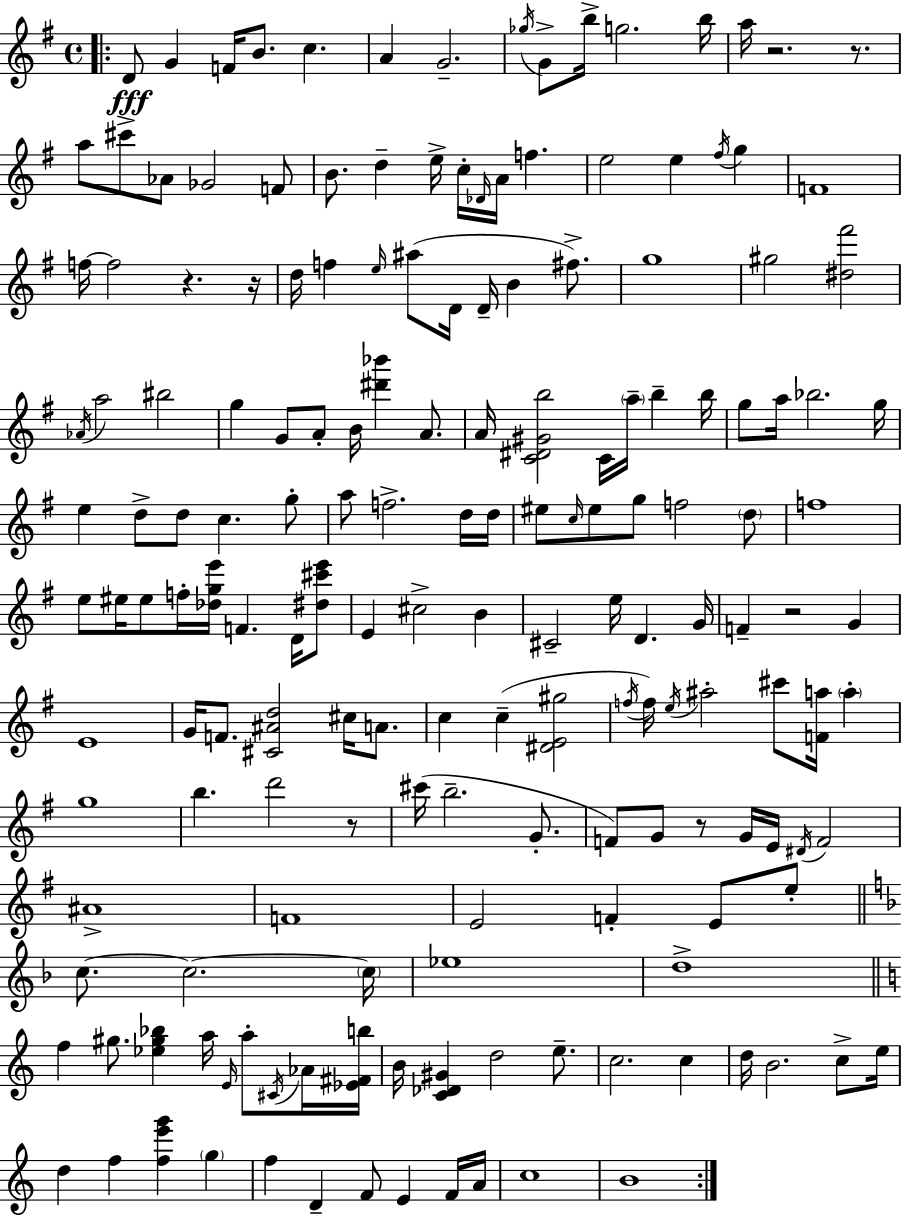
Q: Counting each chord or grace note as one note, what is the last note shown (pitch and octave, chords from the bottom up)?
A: B4